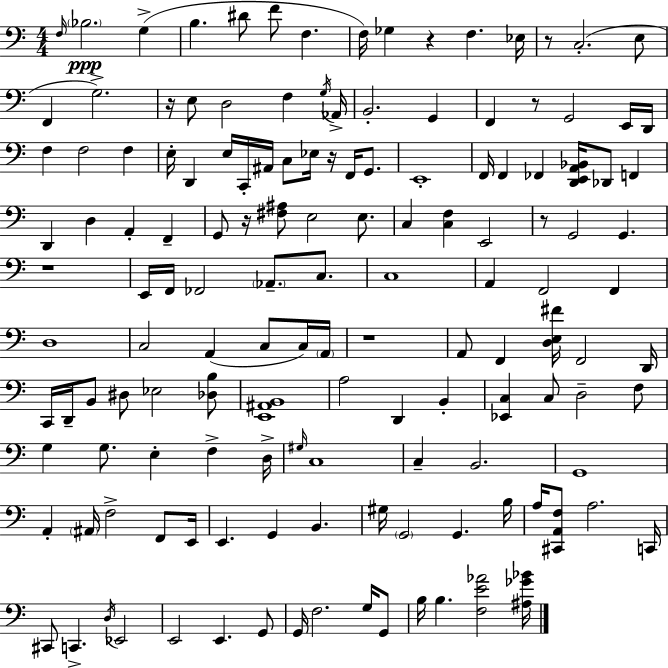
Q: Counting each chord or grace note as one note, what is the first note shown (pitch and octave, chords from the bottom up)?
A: F3